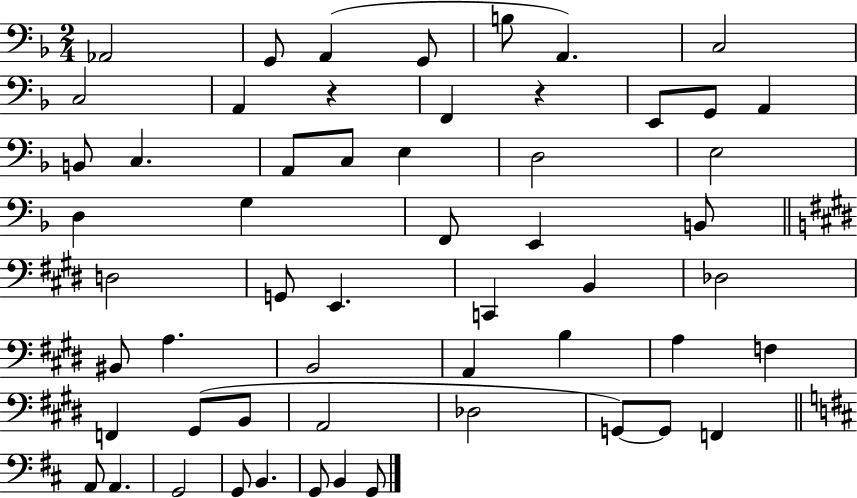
Ab2/h G2/e A2/q G2/e B3/e A2/q. C3/h C3/h A2/q R/q F2/q R/q E2/e G2/e A2/q B2/e C3/q. A2/e C3/e E3/q D3/h E3/h D3/q G3/q F2/e E2/q B2/e D3/h G2/e E2/q. C2/q B2/q Db3/h B#2/e A3/q. B2/h A2/q B3/q A3/q F3/q F2/q G#2/e B2/e A2/h Db3/h G2/e G2/e F2/q A2/e A2/q. G2/h G2/e B2/q. G2/e B2/q G2/e